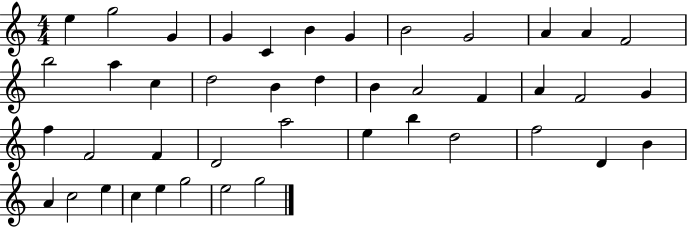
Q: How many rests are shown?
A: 0